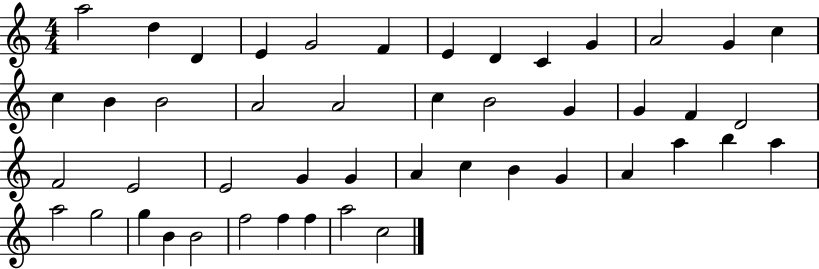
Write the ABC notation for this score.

X:1
T:
M:4/4
L:1/8
K:C
a4 d2 D2 | E2 G4 F2 | E2 D2 C2 G2 | A4 G2 c2 |
c2 B2 B4 | A4 A4 | c2 B4 G2 | G2 F2 D4 |
F4 E4 | E4 G2 G2 | A2 c2 B2 G2 | A2 a2 b2 a2 |
a4 g4 | g2 B2 B4 | f4 f2 f2 | a4 c4 |]